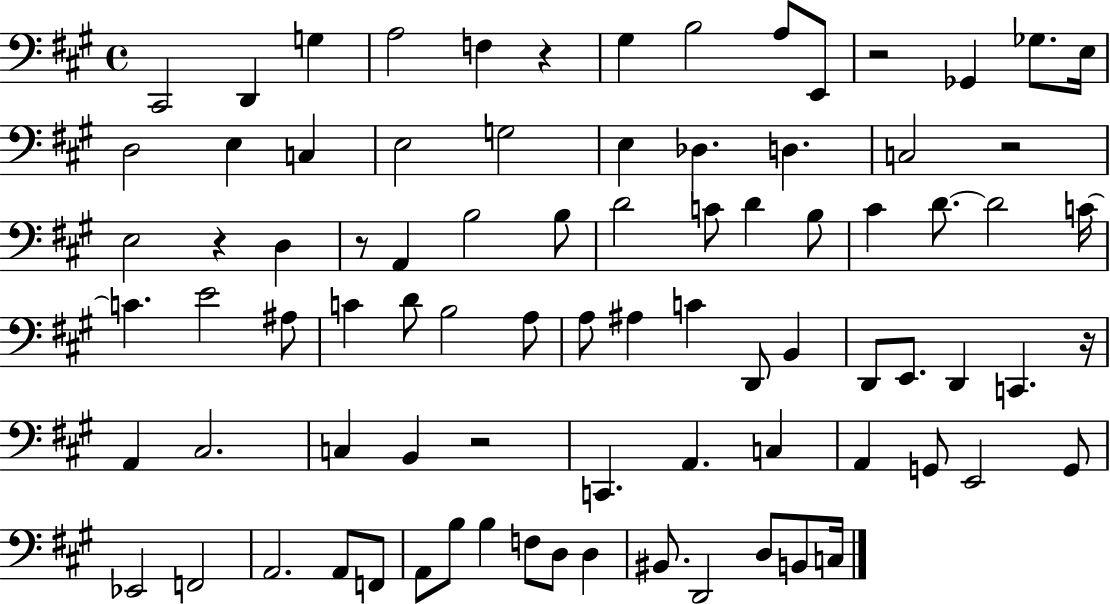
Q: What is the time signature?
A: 4/4